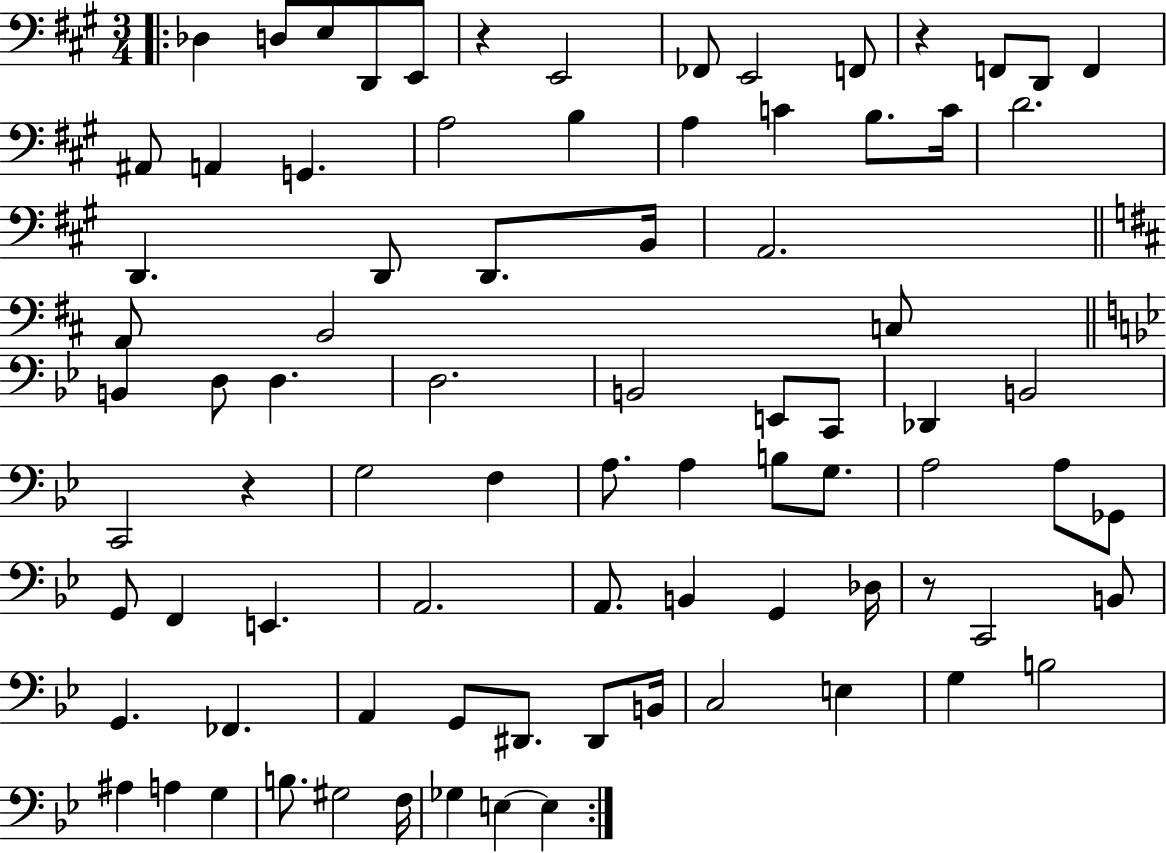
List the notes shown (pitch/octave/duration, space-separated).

Db3/q D3/e E3/e D2/e E2/e R/q E2/h Fb2/e E2/h F2/e R/q F2/e D2/e F2/q A#2/e A2/q G2/q. A3/h B3/q A3/q C4/q B3/e. C4/s D4/h. D2/q. D2/e D2/e. B2/s A2/h. A2/e B2/h C3/e B2/q D3/e D3/q. D3/h. B2/h E2/e C2/e Db2/q B2/h C2/h R/q G3/h F3/q A3/e. A3/q B3/e G3/e. A3/h A3/e Gb2/e G2/e F2/q E2/q. A2/h. A2/e. B2/q G2/q Db3/s R/e C2/h B2/e G2/q. Fb2/q. A2/q G2/e D#2/e. D#2/e B2/s C3/h E3/q G3/q B3/h A#3/q A3/q G3/q B3/e. G#3/h F3/s Gb3/q E3/q E3/q